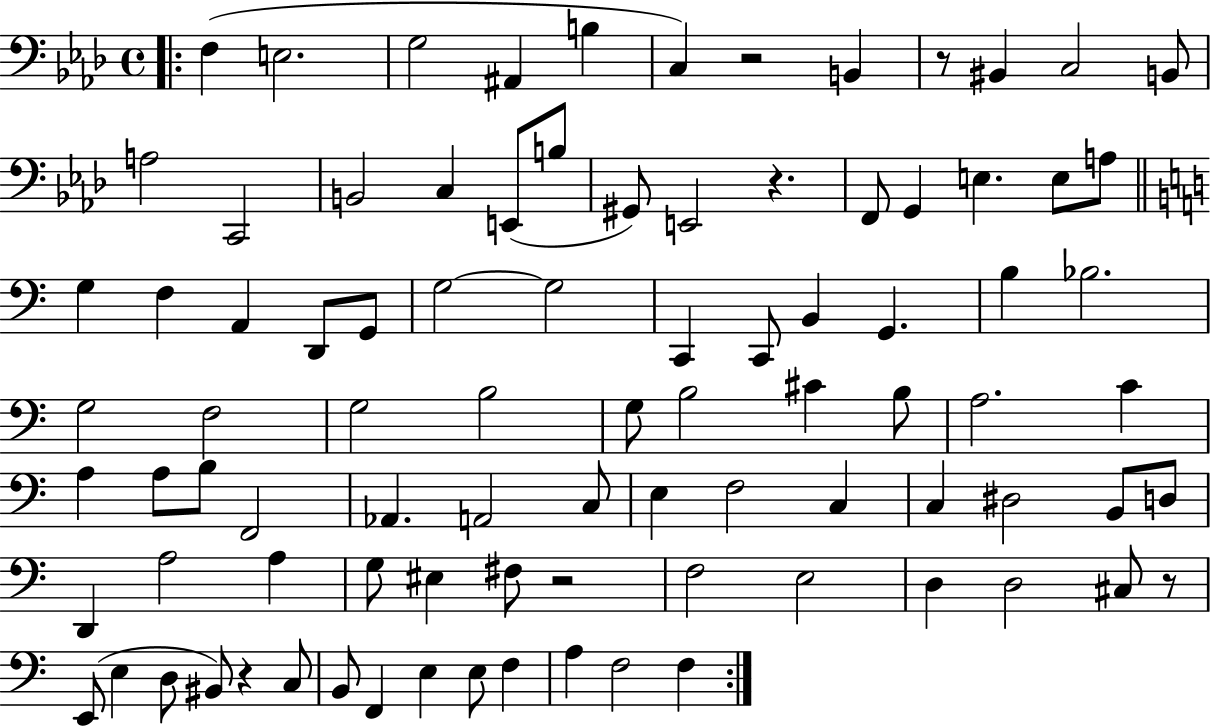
{
  \clef bass
  \time 4/4
  \defaultTimeSignature
  \key aes \major
  \repeat volta 2 { \bar ".|:" f4( e2. | g2 ais,4 b4 | c4) r2 b,4 | r8 bis,4 c2 b,8 | \break a2 c,2 | b,2 c4 e,8( b8 | gis,8) e,2 r4. | f,8 g,4 e4. e8 a8 | \break \bar "||" \break \key a \minor g4 f4 a,4 d,8 g,8 | g2~ g2 | c,4 c,8 b,4 g,4. | b4 bes2. | \break g2 f2 | g2 b2 | g8 b2 cis'4 b8 | a2. c'4 | \break a4 a8 b8 f,2 | aes,4. a,2 c8 | e4 f2 c4 | c4 dis2 b,8 d8 | \break d,4 a2 a4 | g8 eis4 fis8 r2 | f2 e2 | d4 d2 cis8 r8 | \break e,8( e4 d8 bis,8) r4 c8 | b,8 f,4 e4 e8 f4 | a4 f2 f4 | }
}